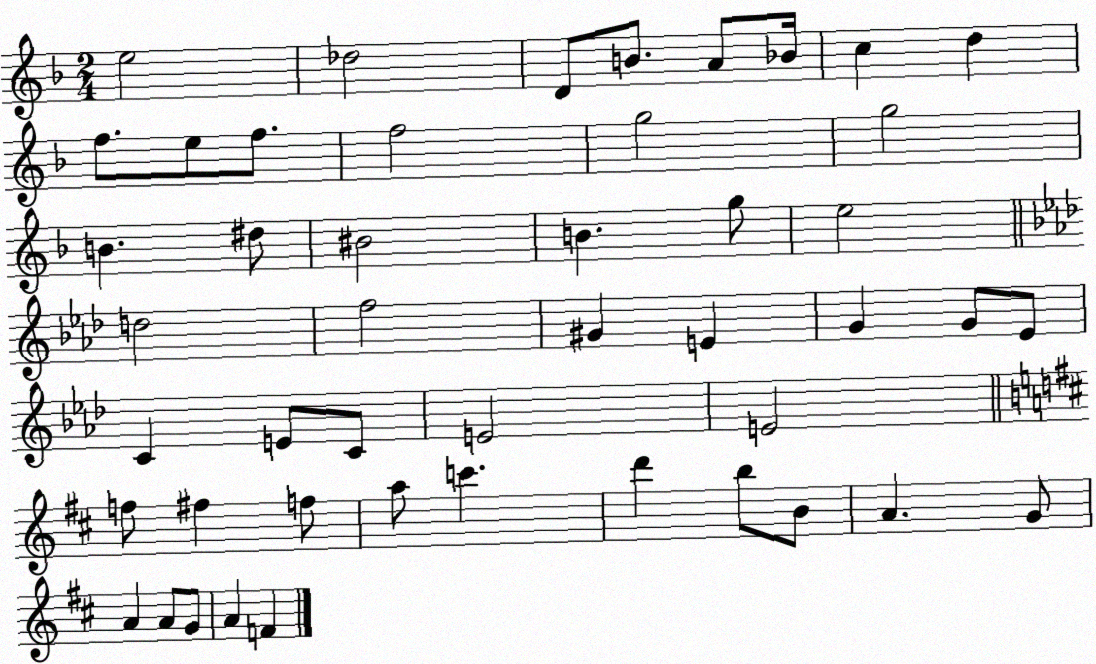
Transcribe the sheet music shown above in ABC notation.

X:1
T:
M:2/4
L:1/8
K:F
e4 | _d4 | D =B3/2 A _B/2 | c2 d2 |
f3/2 e f3/2 | f4 | g4 | g4 |
=B3 ^d | ^B4 | =B3 g | e4 ||
K:Ab
=d4 | f4 | ^G2 =E2 | G2 G E |
C2 =E C | =E4 | =E4 ||
K:D
=f ^f2 =f | a =c'3 | d'2 b B | A3 G |
A2 A G | A2 =F2 |]